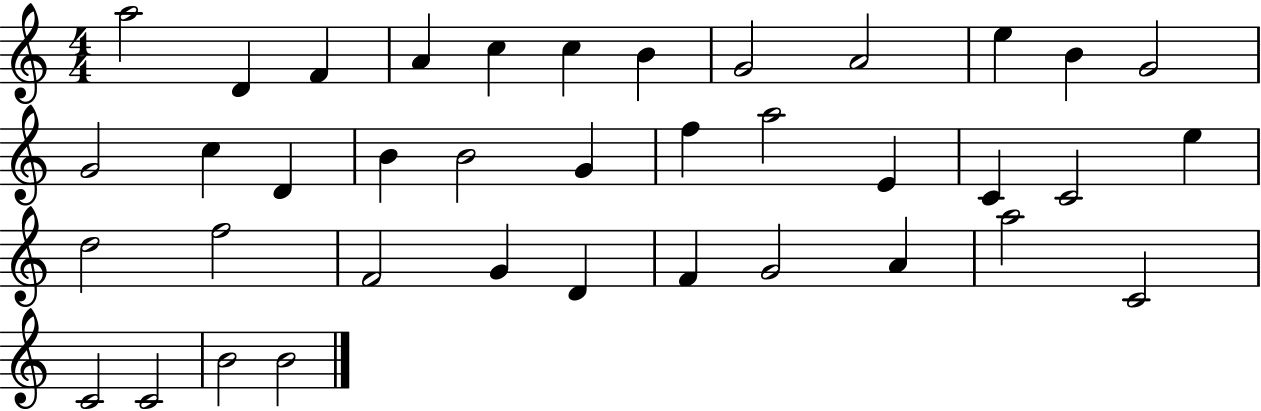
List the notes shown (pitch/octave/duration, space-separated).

A5/h D4/q F4/q A4/q C5/q C5/q B4/q G4/h A4/h E5/q B4/q G4/h G4/h C5/q D4/q B4/q B4/h G4/q F5/q A5/h E4/q C4/q C4/h E5/q D5/h F5/h F4/h G4/q D4/q F4/q G4/h A4/q A5/h C4/h C4/h C4/h B4/h B4/h